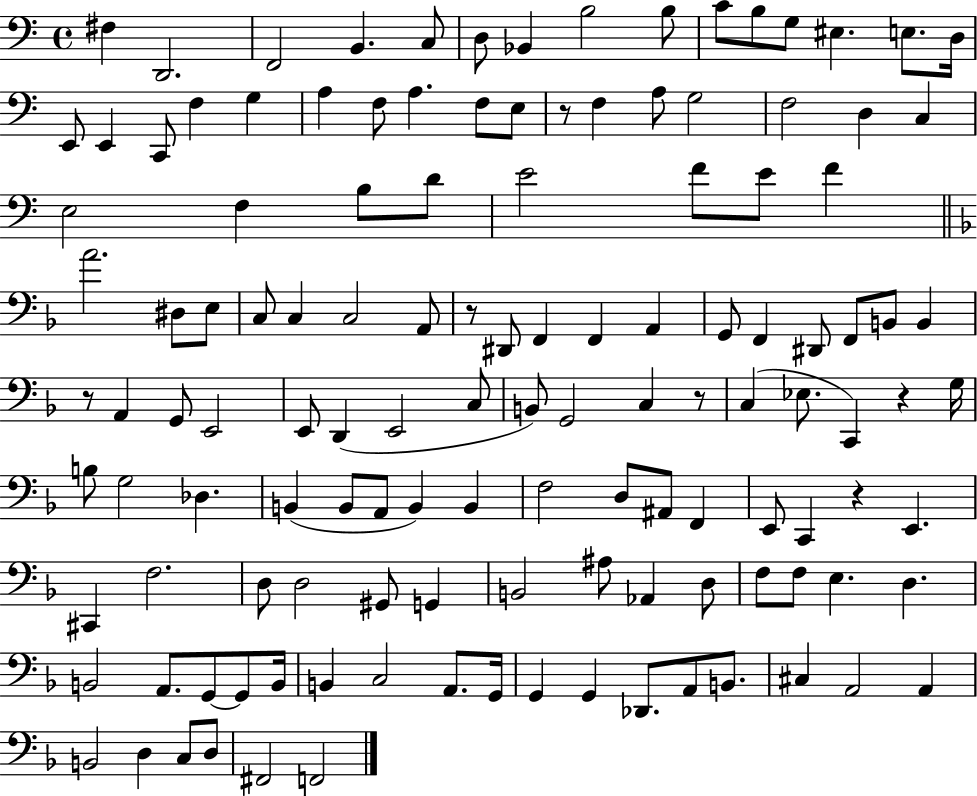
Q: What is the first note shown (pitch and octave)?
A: F#3